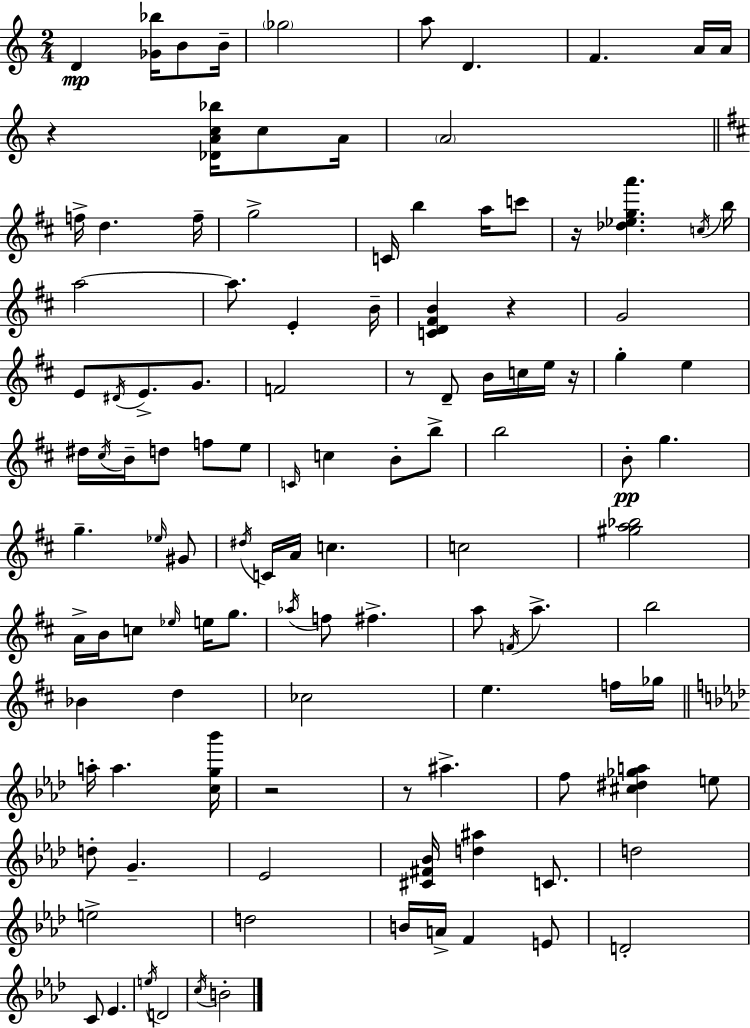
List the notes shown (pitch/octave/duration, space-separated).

D4/q [Gb4,Bb5]/s B4/e B4/s Gb5/h A5/e D4/q. F4/q. A4/s A4/s R/q [Db4,A4,C5,Bb5]/s C5/e A4/s A4/h F5/s D5/q. F5/s G5/h C4/s B5/q A5/s C6/e R/s [Db5,Eb5,G5,A6]/q. {C5/s} B5/s A5/h A5/e. E4/q B4/s [C4,D4,F#4,B4]/q R/q G4/h E4/e {D#4/s} E4/e. G4/e. F4/h R/e D4/e B4/s C5/s E5/s R/s G5/q E5/q D#5/s {C#5/s} B4/s D5/e F5/e E5/e {C4/s} C5/q B4/e B5/e B5/h B4/e G5/q. G5/q. {Eb5/s} G#4/e {D#5/s} C4/s A4/s C5/q. C5/h [G#5,A5,Bb5]/h A4/s B4/s C5/e {Eb5/s} E5/s G5/e. {Ab5/s} F5/e F#5/q. A5/e {F4/s} A5/q. B5/h Bb4/q D5/q Cb5/h E5/q. F5/s Gb5/s A5/s A5/q. [C5,G5,Bb6]/s R/h R/e A#5/q. F5/e [C#5,D#5,Gb5,A5]/q E5/e D5/e G4/q. Eb4/h [C#4,F#4,Bb4]/s [D5,A#5]/q C4/e. D5/h E5/h D5/h B4/s A4/s F4/q E4/e D4/h C4/e Eb4/q. {E5/s} D4/h {C5/s} B4/h